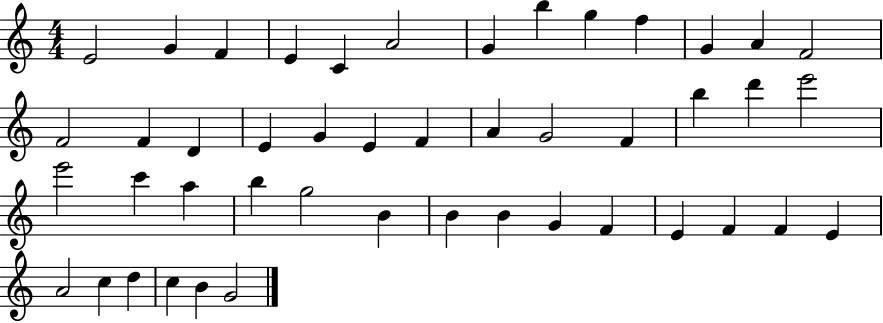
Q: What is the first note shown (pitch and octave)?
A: E4